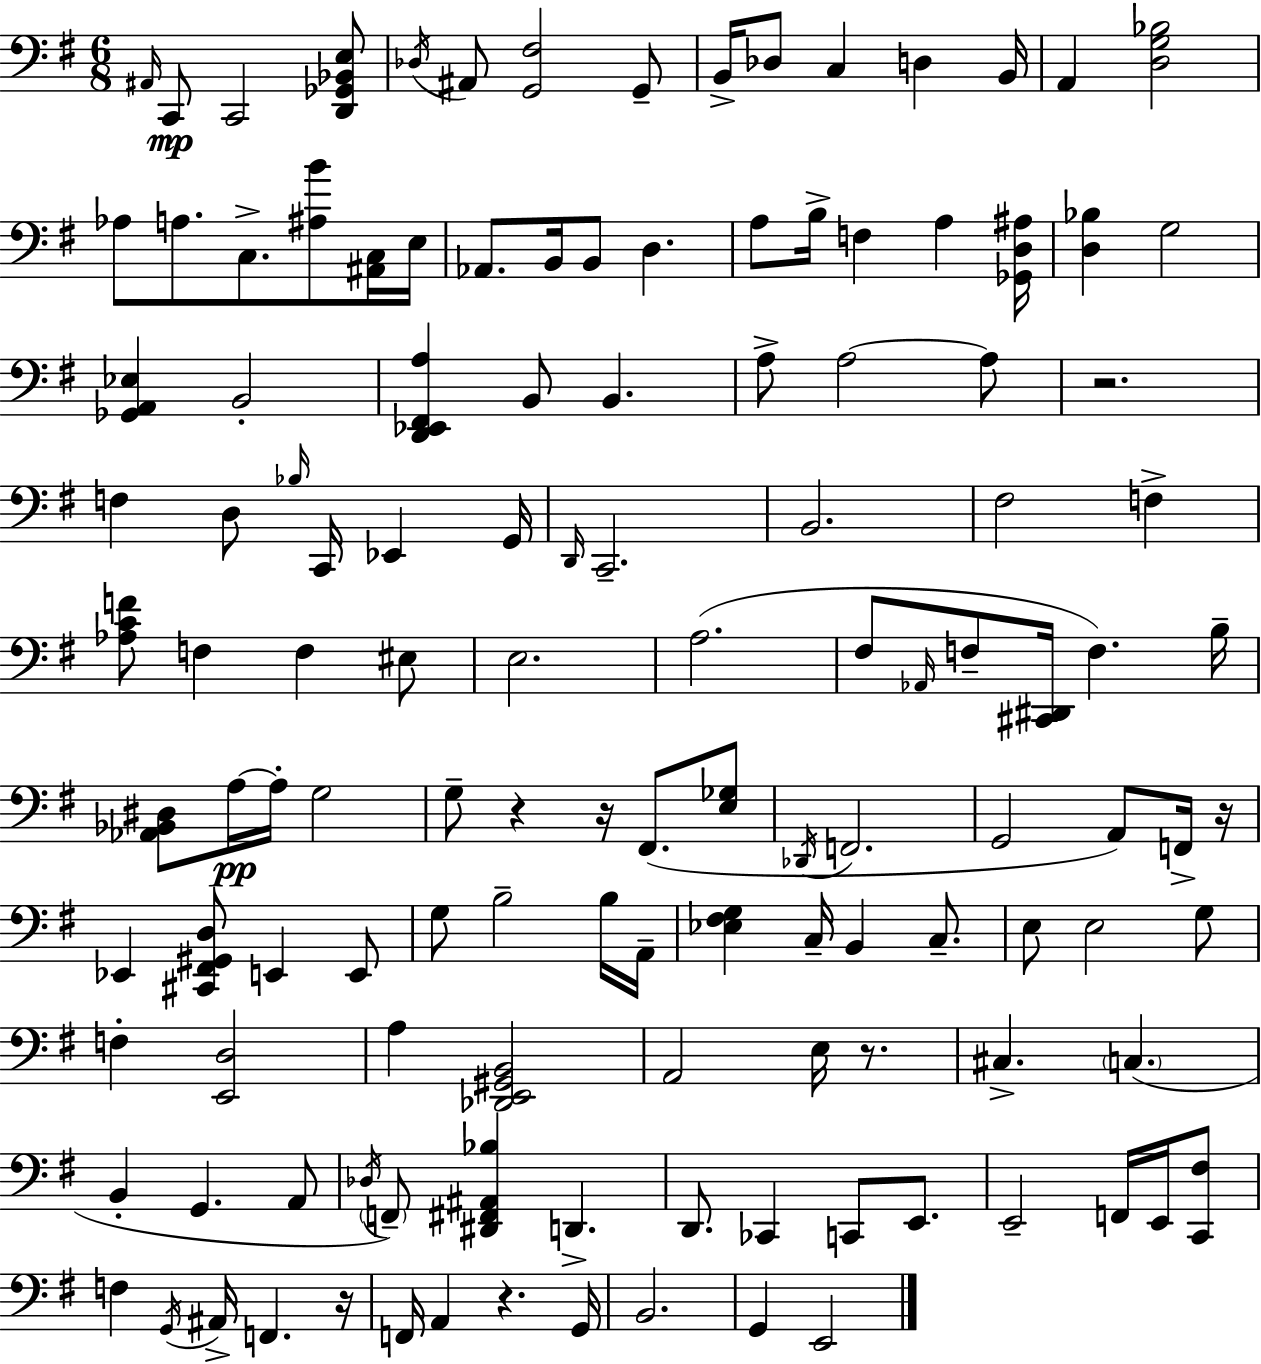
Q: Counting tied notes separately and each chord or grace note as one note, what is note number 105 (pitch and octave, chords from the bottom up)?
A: D2